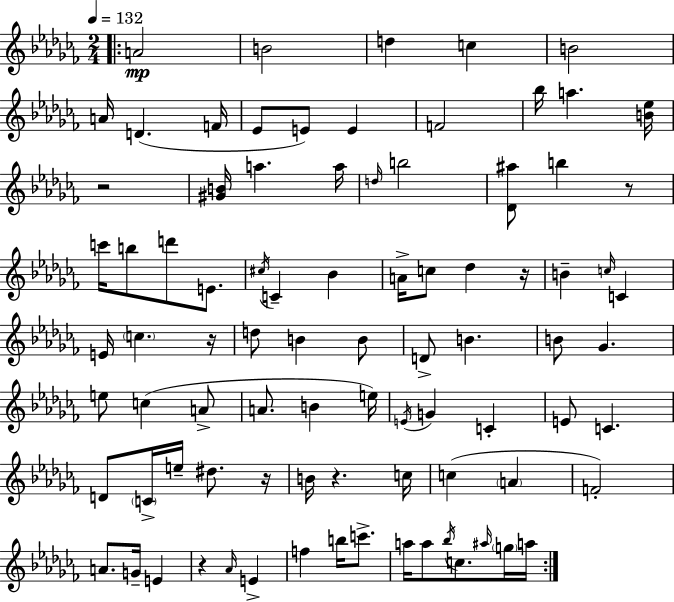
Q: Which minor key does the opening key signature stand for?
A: Ab minor